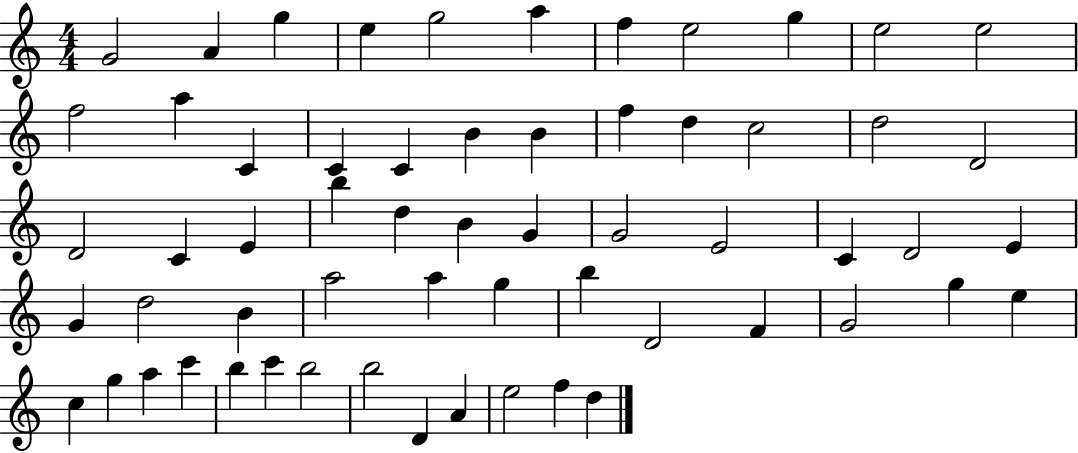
{
  \clef treble
  \numericTimeSignature
  \time 4/4
  \key c \major
  g'2 a'4 g''4 | e''4 g''2 a''4 | f''4 e''2 g''4 | e''2 e''2 | \break f''2 a''4 c'4 | c'4 c'4 b'4 b'4 | f''4 d''4 c''2 | d''2 d'2 | \break d'2 c'4 e'4 | b''4 d''4 b'4 g'4 | g'2 e'2 | c'4 d'2 e'4 | \break g'4 d''2 b'4 | a''2 a''4 g''4 | b''4 d'2 f'4 | g'2 g''4 e''4 | \break c''4 g''4 a''4 c'''4 | b''4 c'''4 b''2 | b''2 d'4 a'4 | e''2 f''4 d''4 | \break \bar "|."
}